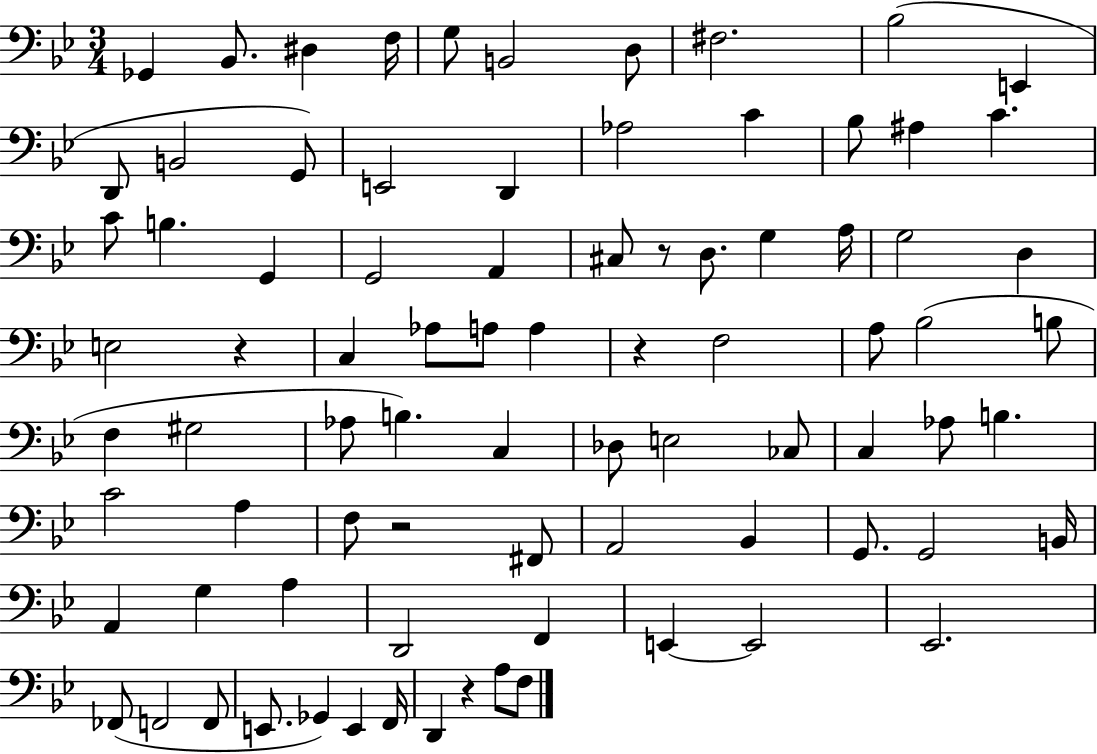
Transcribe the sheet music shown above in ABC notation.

X:1
T:
M:3/4
L:1/8
K:Bb clef=bass
_G,,2 B,,3/2 ^D,2 F,/2 | G, =B,,4 D, | ^F,6 | (B,4 =E,,2 |
D,, =B,,4 G,,) | =E,,4 D,,2 | _A,4 C2 | B, ^A,2 C3 |
C =B,3 G,,2 | G,,4 A,,2 | ^C, z D,3/2 G,2 A,/2 | G,4 D,2 |
=E,4 z2 | C,2 _A, =A, =A,2 | z2 F,4 | A, (B,4 =B, |
F,2 ^G,4 | _A, =B,3) C,2 | _D, =E,4 _C, | C,2 _A, =B,3 |
C4 A,2 | F, z4 ^F,, | A,,4 B,,2 | G,,3/2 G,,4 =B,,/2 |
A,,2 G,2 A,2 | D,,4 F,,2 | =E,,2- =E,,4 | E,,6 |
(_F,, =F,,4 =F,, | =E,,3/2 _G,,2) =E,,2 F,,/2 | D,,2 z2 A, F, |]